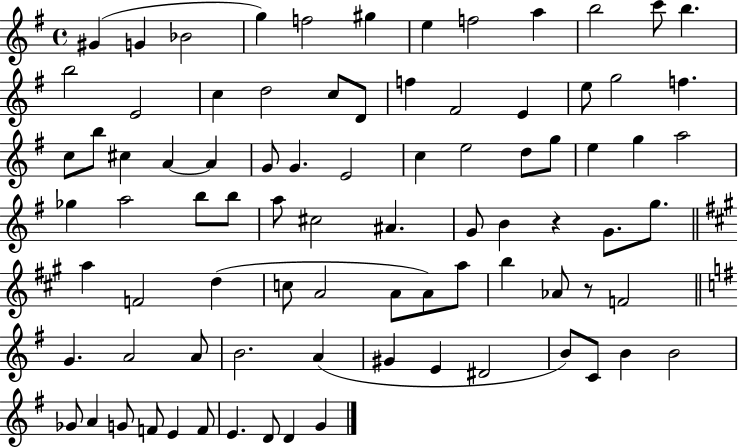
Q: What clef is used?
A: treble